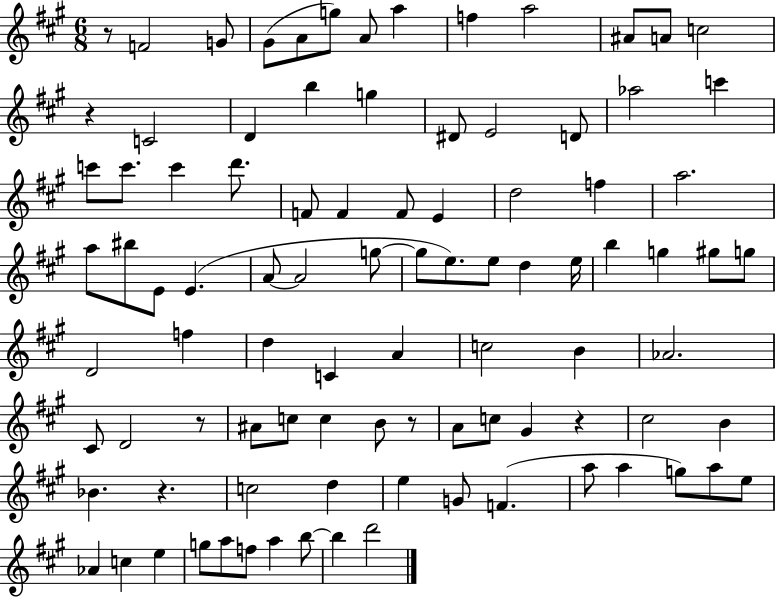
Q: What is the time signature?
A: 6/8